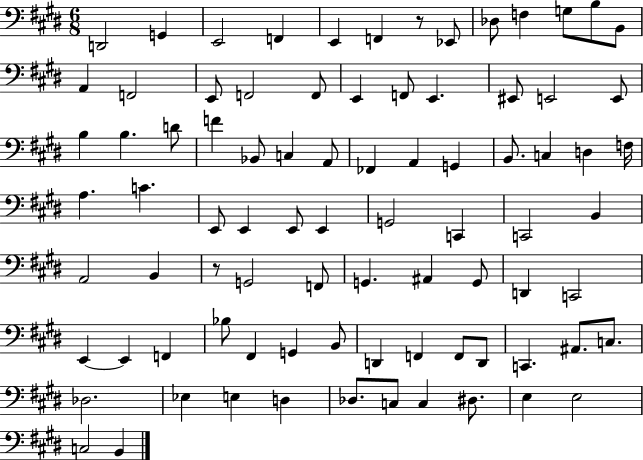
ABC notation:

X:1
T:
M:6/8
L:1/8
K:E clef=bass
=D,,4 =G,,2 | E,,4 =F,,2 | E,,2 =F,,2 z _E,, | _D, =F,2 =G, B, B,, |
A,,2 =F,,4 | E,, =F,,4 =F,, | E,,2 =F,, E,,3 | ^E,, =E,,4 =E,, |
B,2 B,3 =D | =F2 _B,, =C,2 A,, | _F,,2 A,,2 =G,,2 | B,,3/2 =C,2 =D,2 =F,/2 |
A,3 =C3 | E,, E,,2 E,, E,,2 | =G,,4 =C,,2 | =C,,4 B,,2 |
A,,4 B,,2 | z =G,,4 =F,, | =G,,3 ^A,,2 =G,, | =D,,2 =C,,4 |
E,,2- E,,2 =F,,2 | _B, F,,2 =G,,2 =B,, | =D,,2 =F,,2 =F,, =D,, | =C,,3 ^A,,3/2 =C,3/2 |
_D,6 | _E,2 =E,2 =D,2 | _D,3/2 =C, =C,2 ^D,3/2 | E,2 E,4 |
=C,4 B,,2 |]